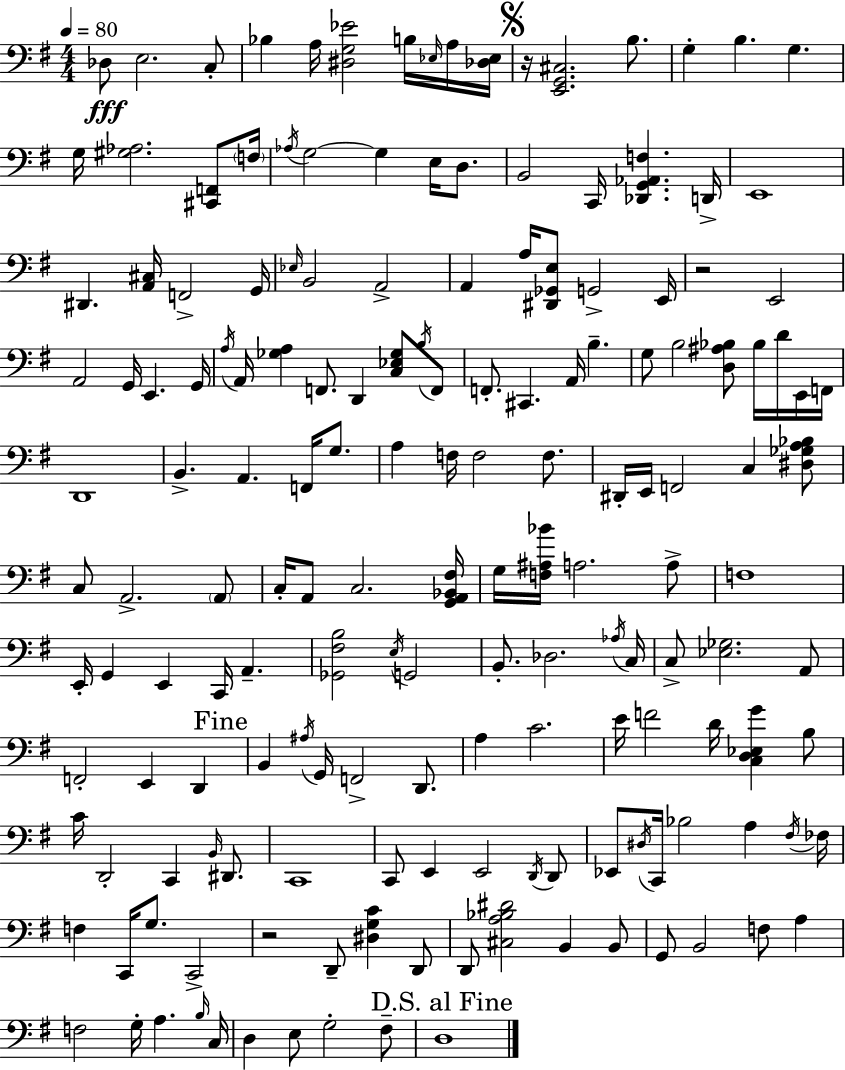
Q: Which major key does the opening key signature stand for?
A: G major